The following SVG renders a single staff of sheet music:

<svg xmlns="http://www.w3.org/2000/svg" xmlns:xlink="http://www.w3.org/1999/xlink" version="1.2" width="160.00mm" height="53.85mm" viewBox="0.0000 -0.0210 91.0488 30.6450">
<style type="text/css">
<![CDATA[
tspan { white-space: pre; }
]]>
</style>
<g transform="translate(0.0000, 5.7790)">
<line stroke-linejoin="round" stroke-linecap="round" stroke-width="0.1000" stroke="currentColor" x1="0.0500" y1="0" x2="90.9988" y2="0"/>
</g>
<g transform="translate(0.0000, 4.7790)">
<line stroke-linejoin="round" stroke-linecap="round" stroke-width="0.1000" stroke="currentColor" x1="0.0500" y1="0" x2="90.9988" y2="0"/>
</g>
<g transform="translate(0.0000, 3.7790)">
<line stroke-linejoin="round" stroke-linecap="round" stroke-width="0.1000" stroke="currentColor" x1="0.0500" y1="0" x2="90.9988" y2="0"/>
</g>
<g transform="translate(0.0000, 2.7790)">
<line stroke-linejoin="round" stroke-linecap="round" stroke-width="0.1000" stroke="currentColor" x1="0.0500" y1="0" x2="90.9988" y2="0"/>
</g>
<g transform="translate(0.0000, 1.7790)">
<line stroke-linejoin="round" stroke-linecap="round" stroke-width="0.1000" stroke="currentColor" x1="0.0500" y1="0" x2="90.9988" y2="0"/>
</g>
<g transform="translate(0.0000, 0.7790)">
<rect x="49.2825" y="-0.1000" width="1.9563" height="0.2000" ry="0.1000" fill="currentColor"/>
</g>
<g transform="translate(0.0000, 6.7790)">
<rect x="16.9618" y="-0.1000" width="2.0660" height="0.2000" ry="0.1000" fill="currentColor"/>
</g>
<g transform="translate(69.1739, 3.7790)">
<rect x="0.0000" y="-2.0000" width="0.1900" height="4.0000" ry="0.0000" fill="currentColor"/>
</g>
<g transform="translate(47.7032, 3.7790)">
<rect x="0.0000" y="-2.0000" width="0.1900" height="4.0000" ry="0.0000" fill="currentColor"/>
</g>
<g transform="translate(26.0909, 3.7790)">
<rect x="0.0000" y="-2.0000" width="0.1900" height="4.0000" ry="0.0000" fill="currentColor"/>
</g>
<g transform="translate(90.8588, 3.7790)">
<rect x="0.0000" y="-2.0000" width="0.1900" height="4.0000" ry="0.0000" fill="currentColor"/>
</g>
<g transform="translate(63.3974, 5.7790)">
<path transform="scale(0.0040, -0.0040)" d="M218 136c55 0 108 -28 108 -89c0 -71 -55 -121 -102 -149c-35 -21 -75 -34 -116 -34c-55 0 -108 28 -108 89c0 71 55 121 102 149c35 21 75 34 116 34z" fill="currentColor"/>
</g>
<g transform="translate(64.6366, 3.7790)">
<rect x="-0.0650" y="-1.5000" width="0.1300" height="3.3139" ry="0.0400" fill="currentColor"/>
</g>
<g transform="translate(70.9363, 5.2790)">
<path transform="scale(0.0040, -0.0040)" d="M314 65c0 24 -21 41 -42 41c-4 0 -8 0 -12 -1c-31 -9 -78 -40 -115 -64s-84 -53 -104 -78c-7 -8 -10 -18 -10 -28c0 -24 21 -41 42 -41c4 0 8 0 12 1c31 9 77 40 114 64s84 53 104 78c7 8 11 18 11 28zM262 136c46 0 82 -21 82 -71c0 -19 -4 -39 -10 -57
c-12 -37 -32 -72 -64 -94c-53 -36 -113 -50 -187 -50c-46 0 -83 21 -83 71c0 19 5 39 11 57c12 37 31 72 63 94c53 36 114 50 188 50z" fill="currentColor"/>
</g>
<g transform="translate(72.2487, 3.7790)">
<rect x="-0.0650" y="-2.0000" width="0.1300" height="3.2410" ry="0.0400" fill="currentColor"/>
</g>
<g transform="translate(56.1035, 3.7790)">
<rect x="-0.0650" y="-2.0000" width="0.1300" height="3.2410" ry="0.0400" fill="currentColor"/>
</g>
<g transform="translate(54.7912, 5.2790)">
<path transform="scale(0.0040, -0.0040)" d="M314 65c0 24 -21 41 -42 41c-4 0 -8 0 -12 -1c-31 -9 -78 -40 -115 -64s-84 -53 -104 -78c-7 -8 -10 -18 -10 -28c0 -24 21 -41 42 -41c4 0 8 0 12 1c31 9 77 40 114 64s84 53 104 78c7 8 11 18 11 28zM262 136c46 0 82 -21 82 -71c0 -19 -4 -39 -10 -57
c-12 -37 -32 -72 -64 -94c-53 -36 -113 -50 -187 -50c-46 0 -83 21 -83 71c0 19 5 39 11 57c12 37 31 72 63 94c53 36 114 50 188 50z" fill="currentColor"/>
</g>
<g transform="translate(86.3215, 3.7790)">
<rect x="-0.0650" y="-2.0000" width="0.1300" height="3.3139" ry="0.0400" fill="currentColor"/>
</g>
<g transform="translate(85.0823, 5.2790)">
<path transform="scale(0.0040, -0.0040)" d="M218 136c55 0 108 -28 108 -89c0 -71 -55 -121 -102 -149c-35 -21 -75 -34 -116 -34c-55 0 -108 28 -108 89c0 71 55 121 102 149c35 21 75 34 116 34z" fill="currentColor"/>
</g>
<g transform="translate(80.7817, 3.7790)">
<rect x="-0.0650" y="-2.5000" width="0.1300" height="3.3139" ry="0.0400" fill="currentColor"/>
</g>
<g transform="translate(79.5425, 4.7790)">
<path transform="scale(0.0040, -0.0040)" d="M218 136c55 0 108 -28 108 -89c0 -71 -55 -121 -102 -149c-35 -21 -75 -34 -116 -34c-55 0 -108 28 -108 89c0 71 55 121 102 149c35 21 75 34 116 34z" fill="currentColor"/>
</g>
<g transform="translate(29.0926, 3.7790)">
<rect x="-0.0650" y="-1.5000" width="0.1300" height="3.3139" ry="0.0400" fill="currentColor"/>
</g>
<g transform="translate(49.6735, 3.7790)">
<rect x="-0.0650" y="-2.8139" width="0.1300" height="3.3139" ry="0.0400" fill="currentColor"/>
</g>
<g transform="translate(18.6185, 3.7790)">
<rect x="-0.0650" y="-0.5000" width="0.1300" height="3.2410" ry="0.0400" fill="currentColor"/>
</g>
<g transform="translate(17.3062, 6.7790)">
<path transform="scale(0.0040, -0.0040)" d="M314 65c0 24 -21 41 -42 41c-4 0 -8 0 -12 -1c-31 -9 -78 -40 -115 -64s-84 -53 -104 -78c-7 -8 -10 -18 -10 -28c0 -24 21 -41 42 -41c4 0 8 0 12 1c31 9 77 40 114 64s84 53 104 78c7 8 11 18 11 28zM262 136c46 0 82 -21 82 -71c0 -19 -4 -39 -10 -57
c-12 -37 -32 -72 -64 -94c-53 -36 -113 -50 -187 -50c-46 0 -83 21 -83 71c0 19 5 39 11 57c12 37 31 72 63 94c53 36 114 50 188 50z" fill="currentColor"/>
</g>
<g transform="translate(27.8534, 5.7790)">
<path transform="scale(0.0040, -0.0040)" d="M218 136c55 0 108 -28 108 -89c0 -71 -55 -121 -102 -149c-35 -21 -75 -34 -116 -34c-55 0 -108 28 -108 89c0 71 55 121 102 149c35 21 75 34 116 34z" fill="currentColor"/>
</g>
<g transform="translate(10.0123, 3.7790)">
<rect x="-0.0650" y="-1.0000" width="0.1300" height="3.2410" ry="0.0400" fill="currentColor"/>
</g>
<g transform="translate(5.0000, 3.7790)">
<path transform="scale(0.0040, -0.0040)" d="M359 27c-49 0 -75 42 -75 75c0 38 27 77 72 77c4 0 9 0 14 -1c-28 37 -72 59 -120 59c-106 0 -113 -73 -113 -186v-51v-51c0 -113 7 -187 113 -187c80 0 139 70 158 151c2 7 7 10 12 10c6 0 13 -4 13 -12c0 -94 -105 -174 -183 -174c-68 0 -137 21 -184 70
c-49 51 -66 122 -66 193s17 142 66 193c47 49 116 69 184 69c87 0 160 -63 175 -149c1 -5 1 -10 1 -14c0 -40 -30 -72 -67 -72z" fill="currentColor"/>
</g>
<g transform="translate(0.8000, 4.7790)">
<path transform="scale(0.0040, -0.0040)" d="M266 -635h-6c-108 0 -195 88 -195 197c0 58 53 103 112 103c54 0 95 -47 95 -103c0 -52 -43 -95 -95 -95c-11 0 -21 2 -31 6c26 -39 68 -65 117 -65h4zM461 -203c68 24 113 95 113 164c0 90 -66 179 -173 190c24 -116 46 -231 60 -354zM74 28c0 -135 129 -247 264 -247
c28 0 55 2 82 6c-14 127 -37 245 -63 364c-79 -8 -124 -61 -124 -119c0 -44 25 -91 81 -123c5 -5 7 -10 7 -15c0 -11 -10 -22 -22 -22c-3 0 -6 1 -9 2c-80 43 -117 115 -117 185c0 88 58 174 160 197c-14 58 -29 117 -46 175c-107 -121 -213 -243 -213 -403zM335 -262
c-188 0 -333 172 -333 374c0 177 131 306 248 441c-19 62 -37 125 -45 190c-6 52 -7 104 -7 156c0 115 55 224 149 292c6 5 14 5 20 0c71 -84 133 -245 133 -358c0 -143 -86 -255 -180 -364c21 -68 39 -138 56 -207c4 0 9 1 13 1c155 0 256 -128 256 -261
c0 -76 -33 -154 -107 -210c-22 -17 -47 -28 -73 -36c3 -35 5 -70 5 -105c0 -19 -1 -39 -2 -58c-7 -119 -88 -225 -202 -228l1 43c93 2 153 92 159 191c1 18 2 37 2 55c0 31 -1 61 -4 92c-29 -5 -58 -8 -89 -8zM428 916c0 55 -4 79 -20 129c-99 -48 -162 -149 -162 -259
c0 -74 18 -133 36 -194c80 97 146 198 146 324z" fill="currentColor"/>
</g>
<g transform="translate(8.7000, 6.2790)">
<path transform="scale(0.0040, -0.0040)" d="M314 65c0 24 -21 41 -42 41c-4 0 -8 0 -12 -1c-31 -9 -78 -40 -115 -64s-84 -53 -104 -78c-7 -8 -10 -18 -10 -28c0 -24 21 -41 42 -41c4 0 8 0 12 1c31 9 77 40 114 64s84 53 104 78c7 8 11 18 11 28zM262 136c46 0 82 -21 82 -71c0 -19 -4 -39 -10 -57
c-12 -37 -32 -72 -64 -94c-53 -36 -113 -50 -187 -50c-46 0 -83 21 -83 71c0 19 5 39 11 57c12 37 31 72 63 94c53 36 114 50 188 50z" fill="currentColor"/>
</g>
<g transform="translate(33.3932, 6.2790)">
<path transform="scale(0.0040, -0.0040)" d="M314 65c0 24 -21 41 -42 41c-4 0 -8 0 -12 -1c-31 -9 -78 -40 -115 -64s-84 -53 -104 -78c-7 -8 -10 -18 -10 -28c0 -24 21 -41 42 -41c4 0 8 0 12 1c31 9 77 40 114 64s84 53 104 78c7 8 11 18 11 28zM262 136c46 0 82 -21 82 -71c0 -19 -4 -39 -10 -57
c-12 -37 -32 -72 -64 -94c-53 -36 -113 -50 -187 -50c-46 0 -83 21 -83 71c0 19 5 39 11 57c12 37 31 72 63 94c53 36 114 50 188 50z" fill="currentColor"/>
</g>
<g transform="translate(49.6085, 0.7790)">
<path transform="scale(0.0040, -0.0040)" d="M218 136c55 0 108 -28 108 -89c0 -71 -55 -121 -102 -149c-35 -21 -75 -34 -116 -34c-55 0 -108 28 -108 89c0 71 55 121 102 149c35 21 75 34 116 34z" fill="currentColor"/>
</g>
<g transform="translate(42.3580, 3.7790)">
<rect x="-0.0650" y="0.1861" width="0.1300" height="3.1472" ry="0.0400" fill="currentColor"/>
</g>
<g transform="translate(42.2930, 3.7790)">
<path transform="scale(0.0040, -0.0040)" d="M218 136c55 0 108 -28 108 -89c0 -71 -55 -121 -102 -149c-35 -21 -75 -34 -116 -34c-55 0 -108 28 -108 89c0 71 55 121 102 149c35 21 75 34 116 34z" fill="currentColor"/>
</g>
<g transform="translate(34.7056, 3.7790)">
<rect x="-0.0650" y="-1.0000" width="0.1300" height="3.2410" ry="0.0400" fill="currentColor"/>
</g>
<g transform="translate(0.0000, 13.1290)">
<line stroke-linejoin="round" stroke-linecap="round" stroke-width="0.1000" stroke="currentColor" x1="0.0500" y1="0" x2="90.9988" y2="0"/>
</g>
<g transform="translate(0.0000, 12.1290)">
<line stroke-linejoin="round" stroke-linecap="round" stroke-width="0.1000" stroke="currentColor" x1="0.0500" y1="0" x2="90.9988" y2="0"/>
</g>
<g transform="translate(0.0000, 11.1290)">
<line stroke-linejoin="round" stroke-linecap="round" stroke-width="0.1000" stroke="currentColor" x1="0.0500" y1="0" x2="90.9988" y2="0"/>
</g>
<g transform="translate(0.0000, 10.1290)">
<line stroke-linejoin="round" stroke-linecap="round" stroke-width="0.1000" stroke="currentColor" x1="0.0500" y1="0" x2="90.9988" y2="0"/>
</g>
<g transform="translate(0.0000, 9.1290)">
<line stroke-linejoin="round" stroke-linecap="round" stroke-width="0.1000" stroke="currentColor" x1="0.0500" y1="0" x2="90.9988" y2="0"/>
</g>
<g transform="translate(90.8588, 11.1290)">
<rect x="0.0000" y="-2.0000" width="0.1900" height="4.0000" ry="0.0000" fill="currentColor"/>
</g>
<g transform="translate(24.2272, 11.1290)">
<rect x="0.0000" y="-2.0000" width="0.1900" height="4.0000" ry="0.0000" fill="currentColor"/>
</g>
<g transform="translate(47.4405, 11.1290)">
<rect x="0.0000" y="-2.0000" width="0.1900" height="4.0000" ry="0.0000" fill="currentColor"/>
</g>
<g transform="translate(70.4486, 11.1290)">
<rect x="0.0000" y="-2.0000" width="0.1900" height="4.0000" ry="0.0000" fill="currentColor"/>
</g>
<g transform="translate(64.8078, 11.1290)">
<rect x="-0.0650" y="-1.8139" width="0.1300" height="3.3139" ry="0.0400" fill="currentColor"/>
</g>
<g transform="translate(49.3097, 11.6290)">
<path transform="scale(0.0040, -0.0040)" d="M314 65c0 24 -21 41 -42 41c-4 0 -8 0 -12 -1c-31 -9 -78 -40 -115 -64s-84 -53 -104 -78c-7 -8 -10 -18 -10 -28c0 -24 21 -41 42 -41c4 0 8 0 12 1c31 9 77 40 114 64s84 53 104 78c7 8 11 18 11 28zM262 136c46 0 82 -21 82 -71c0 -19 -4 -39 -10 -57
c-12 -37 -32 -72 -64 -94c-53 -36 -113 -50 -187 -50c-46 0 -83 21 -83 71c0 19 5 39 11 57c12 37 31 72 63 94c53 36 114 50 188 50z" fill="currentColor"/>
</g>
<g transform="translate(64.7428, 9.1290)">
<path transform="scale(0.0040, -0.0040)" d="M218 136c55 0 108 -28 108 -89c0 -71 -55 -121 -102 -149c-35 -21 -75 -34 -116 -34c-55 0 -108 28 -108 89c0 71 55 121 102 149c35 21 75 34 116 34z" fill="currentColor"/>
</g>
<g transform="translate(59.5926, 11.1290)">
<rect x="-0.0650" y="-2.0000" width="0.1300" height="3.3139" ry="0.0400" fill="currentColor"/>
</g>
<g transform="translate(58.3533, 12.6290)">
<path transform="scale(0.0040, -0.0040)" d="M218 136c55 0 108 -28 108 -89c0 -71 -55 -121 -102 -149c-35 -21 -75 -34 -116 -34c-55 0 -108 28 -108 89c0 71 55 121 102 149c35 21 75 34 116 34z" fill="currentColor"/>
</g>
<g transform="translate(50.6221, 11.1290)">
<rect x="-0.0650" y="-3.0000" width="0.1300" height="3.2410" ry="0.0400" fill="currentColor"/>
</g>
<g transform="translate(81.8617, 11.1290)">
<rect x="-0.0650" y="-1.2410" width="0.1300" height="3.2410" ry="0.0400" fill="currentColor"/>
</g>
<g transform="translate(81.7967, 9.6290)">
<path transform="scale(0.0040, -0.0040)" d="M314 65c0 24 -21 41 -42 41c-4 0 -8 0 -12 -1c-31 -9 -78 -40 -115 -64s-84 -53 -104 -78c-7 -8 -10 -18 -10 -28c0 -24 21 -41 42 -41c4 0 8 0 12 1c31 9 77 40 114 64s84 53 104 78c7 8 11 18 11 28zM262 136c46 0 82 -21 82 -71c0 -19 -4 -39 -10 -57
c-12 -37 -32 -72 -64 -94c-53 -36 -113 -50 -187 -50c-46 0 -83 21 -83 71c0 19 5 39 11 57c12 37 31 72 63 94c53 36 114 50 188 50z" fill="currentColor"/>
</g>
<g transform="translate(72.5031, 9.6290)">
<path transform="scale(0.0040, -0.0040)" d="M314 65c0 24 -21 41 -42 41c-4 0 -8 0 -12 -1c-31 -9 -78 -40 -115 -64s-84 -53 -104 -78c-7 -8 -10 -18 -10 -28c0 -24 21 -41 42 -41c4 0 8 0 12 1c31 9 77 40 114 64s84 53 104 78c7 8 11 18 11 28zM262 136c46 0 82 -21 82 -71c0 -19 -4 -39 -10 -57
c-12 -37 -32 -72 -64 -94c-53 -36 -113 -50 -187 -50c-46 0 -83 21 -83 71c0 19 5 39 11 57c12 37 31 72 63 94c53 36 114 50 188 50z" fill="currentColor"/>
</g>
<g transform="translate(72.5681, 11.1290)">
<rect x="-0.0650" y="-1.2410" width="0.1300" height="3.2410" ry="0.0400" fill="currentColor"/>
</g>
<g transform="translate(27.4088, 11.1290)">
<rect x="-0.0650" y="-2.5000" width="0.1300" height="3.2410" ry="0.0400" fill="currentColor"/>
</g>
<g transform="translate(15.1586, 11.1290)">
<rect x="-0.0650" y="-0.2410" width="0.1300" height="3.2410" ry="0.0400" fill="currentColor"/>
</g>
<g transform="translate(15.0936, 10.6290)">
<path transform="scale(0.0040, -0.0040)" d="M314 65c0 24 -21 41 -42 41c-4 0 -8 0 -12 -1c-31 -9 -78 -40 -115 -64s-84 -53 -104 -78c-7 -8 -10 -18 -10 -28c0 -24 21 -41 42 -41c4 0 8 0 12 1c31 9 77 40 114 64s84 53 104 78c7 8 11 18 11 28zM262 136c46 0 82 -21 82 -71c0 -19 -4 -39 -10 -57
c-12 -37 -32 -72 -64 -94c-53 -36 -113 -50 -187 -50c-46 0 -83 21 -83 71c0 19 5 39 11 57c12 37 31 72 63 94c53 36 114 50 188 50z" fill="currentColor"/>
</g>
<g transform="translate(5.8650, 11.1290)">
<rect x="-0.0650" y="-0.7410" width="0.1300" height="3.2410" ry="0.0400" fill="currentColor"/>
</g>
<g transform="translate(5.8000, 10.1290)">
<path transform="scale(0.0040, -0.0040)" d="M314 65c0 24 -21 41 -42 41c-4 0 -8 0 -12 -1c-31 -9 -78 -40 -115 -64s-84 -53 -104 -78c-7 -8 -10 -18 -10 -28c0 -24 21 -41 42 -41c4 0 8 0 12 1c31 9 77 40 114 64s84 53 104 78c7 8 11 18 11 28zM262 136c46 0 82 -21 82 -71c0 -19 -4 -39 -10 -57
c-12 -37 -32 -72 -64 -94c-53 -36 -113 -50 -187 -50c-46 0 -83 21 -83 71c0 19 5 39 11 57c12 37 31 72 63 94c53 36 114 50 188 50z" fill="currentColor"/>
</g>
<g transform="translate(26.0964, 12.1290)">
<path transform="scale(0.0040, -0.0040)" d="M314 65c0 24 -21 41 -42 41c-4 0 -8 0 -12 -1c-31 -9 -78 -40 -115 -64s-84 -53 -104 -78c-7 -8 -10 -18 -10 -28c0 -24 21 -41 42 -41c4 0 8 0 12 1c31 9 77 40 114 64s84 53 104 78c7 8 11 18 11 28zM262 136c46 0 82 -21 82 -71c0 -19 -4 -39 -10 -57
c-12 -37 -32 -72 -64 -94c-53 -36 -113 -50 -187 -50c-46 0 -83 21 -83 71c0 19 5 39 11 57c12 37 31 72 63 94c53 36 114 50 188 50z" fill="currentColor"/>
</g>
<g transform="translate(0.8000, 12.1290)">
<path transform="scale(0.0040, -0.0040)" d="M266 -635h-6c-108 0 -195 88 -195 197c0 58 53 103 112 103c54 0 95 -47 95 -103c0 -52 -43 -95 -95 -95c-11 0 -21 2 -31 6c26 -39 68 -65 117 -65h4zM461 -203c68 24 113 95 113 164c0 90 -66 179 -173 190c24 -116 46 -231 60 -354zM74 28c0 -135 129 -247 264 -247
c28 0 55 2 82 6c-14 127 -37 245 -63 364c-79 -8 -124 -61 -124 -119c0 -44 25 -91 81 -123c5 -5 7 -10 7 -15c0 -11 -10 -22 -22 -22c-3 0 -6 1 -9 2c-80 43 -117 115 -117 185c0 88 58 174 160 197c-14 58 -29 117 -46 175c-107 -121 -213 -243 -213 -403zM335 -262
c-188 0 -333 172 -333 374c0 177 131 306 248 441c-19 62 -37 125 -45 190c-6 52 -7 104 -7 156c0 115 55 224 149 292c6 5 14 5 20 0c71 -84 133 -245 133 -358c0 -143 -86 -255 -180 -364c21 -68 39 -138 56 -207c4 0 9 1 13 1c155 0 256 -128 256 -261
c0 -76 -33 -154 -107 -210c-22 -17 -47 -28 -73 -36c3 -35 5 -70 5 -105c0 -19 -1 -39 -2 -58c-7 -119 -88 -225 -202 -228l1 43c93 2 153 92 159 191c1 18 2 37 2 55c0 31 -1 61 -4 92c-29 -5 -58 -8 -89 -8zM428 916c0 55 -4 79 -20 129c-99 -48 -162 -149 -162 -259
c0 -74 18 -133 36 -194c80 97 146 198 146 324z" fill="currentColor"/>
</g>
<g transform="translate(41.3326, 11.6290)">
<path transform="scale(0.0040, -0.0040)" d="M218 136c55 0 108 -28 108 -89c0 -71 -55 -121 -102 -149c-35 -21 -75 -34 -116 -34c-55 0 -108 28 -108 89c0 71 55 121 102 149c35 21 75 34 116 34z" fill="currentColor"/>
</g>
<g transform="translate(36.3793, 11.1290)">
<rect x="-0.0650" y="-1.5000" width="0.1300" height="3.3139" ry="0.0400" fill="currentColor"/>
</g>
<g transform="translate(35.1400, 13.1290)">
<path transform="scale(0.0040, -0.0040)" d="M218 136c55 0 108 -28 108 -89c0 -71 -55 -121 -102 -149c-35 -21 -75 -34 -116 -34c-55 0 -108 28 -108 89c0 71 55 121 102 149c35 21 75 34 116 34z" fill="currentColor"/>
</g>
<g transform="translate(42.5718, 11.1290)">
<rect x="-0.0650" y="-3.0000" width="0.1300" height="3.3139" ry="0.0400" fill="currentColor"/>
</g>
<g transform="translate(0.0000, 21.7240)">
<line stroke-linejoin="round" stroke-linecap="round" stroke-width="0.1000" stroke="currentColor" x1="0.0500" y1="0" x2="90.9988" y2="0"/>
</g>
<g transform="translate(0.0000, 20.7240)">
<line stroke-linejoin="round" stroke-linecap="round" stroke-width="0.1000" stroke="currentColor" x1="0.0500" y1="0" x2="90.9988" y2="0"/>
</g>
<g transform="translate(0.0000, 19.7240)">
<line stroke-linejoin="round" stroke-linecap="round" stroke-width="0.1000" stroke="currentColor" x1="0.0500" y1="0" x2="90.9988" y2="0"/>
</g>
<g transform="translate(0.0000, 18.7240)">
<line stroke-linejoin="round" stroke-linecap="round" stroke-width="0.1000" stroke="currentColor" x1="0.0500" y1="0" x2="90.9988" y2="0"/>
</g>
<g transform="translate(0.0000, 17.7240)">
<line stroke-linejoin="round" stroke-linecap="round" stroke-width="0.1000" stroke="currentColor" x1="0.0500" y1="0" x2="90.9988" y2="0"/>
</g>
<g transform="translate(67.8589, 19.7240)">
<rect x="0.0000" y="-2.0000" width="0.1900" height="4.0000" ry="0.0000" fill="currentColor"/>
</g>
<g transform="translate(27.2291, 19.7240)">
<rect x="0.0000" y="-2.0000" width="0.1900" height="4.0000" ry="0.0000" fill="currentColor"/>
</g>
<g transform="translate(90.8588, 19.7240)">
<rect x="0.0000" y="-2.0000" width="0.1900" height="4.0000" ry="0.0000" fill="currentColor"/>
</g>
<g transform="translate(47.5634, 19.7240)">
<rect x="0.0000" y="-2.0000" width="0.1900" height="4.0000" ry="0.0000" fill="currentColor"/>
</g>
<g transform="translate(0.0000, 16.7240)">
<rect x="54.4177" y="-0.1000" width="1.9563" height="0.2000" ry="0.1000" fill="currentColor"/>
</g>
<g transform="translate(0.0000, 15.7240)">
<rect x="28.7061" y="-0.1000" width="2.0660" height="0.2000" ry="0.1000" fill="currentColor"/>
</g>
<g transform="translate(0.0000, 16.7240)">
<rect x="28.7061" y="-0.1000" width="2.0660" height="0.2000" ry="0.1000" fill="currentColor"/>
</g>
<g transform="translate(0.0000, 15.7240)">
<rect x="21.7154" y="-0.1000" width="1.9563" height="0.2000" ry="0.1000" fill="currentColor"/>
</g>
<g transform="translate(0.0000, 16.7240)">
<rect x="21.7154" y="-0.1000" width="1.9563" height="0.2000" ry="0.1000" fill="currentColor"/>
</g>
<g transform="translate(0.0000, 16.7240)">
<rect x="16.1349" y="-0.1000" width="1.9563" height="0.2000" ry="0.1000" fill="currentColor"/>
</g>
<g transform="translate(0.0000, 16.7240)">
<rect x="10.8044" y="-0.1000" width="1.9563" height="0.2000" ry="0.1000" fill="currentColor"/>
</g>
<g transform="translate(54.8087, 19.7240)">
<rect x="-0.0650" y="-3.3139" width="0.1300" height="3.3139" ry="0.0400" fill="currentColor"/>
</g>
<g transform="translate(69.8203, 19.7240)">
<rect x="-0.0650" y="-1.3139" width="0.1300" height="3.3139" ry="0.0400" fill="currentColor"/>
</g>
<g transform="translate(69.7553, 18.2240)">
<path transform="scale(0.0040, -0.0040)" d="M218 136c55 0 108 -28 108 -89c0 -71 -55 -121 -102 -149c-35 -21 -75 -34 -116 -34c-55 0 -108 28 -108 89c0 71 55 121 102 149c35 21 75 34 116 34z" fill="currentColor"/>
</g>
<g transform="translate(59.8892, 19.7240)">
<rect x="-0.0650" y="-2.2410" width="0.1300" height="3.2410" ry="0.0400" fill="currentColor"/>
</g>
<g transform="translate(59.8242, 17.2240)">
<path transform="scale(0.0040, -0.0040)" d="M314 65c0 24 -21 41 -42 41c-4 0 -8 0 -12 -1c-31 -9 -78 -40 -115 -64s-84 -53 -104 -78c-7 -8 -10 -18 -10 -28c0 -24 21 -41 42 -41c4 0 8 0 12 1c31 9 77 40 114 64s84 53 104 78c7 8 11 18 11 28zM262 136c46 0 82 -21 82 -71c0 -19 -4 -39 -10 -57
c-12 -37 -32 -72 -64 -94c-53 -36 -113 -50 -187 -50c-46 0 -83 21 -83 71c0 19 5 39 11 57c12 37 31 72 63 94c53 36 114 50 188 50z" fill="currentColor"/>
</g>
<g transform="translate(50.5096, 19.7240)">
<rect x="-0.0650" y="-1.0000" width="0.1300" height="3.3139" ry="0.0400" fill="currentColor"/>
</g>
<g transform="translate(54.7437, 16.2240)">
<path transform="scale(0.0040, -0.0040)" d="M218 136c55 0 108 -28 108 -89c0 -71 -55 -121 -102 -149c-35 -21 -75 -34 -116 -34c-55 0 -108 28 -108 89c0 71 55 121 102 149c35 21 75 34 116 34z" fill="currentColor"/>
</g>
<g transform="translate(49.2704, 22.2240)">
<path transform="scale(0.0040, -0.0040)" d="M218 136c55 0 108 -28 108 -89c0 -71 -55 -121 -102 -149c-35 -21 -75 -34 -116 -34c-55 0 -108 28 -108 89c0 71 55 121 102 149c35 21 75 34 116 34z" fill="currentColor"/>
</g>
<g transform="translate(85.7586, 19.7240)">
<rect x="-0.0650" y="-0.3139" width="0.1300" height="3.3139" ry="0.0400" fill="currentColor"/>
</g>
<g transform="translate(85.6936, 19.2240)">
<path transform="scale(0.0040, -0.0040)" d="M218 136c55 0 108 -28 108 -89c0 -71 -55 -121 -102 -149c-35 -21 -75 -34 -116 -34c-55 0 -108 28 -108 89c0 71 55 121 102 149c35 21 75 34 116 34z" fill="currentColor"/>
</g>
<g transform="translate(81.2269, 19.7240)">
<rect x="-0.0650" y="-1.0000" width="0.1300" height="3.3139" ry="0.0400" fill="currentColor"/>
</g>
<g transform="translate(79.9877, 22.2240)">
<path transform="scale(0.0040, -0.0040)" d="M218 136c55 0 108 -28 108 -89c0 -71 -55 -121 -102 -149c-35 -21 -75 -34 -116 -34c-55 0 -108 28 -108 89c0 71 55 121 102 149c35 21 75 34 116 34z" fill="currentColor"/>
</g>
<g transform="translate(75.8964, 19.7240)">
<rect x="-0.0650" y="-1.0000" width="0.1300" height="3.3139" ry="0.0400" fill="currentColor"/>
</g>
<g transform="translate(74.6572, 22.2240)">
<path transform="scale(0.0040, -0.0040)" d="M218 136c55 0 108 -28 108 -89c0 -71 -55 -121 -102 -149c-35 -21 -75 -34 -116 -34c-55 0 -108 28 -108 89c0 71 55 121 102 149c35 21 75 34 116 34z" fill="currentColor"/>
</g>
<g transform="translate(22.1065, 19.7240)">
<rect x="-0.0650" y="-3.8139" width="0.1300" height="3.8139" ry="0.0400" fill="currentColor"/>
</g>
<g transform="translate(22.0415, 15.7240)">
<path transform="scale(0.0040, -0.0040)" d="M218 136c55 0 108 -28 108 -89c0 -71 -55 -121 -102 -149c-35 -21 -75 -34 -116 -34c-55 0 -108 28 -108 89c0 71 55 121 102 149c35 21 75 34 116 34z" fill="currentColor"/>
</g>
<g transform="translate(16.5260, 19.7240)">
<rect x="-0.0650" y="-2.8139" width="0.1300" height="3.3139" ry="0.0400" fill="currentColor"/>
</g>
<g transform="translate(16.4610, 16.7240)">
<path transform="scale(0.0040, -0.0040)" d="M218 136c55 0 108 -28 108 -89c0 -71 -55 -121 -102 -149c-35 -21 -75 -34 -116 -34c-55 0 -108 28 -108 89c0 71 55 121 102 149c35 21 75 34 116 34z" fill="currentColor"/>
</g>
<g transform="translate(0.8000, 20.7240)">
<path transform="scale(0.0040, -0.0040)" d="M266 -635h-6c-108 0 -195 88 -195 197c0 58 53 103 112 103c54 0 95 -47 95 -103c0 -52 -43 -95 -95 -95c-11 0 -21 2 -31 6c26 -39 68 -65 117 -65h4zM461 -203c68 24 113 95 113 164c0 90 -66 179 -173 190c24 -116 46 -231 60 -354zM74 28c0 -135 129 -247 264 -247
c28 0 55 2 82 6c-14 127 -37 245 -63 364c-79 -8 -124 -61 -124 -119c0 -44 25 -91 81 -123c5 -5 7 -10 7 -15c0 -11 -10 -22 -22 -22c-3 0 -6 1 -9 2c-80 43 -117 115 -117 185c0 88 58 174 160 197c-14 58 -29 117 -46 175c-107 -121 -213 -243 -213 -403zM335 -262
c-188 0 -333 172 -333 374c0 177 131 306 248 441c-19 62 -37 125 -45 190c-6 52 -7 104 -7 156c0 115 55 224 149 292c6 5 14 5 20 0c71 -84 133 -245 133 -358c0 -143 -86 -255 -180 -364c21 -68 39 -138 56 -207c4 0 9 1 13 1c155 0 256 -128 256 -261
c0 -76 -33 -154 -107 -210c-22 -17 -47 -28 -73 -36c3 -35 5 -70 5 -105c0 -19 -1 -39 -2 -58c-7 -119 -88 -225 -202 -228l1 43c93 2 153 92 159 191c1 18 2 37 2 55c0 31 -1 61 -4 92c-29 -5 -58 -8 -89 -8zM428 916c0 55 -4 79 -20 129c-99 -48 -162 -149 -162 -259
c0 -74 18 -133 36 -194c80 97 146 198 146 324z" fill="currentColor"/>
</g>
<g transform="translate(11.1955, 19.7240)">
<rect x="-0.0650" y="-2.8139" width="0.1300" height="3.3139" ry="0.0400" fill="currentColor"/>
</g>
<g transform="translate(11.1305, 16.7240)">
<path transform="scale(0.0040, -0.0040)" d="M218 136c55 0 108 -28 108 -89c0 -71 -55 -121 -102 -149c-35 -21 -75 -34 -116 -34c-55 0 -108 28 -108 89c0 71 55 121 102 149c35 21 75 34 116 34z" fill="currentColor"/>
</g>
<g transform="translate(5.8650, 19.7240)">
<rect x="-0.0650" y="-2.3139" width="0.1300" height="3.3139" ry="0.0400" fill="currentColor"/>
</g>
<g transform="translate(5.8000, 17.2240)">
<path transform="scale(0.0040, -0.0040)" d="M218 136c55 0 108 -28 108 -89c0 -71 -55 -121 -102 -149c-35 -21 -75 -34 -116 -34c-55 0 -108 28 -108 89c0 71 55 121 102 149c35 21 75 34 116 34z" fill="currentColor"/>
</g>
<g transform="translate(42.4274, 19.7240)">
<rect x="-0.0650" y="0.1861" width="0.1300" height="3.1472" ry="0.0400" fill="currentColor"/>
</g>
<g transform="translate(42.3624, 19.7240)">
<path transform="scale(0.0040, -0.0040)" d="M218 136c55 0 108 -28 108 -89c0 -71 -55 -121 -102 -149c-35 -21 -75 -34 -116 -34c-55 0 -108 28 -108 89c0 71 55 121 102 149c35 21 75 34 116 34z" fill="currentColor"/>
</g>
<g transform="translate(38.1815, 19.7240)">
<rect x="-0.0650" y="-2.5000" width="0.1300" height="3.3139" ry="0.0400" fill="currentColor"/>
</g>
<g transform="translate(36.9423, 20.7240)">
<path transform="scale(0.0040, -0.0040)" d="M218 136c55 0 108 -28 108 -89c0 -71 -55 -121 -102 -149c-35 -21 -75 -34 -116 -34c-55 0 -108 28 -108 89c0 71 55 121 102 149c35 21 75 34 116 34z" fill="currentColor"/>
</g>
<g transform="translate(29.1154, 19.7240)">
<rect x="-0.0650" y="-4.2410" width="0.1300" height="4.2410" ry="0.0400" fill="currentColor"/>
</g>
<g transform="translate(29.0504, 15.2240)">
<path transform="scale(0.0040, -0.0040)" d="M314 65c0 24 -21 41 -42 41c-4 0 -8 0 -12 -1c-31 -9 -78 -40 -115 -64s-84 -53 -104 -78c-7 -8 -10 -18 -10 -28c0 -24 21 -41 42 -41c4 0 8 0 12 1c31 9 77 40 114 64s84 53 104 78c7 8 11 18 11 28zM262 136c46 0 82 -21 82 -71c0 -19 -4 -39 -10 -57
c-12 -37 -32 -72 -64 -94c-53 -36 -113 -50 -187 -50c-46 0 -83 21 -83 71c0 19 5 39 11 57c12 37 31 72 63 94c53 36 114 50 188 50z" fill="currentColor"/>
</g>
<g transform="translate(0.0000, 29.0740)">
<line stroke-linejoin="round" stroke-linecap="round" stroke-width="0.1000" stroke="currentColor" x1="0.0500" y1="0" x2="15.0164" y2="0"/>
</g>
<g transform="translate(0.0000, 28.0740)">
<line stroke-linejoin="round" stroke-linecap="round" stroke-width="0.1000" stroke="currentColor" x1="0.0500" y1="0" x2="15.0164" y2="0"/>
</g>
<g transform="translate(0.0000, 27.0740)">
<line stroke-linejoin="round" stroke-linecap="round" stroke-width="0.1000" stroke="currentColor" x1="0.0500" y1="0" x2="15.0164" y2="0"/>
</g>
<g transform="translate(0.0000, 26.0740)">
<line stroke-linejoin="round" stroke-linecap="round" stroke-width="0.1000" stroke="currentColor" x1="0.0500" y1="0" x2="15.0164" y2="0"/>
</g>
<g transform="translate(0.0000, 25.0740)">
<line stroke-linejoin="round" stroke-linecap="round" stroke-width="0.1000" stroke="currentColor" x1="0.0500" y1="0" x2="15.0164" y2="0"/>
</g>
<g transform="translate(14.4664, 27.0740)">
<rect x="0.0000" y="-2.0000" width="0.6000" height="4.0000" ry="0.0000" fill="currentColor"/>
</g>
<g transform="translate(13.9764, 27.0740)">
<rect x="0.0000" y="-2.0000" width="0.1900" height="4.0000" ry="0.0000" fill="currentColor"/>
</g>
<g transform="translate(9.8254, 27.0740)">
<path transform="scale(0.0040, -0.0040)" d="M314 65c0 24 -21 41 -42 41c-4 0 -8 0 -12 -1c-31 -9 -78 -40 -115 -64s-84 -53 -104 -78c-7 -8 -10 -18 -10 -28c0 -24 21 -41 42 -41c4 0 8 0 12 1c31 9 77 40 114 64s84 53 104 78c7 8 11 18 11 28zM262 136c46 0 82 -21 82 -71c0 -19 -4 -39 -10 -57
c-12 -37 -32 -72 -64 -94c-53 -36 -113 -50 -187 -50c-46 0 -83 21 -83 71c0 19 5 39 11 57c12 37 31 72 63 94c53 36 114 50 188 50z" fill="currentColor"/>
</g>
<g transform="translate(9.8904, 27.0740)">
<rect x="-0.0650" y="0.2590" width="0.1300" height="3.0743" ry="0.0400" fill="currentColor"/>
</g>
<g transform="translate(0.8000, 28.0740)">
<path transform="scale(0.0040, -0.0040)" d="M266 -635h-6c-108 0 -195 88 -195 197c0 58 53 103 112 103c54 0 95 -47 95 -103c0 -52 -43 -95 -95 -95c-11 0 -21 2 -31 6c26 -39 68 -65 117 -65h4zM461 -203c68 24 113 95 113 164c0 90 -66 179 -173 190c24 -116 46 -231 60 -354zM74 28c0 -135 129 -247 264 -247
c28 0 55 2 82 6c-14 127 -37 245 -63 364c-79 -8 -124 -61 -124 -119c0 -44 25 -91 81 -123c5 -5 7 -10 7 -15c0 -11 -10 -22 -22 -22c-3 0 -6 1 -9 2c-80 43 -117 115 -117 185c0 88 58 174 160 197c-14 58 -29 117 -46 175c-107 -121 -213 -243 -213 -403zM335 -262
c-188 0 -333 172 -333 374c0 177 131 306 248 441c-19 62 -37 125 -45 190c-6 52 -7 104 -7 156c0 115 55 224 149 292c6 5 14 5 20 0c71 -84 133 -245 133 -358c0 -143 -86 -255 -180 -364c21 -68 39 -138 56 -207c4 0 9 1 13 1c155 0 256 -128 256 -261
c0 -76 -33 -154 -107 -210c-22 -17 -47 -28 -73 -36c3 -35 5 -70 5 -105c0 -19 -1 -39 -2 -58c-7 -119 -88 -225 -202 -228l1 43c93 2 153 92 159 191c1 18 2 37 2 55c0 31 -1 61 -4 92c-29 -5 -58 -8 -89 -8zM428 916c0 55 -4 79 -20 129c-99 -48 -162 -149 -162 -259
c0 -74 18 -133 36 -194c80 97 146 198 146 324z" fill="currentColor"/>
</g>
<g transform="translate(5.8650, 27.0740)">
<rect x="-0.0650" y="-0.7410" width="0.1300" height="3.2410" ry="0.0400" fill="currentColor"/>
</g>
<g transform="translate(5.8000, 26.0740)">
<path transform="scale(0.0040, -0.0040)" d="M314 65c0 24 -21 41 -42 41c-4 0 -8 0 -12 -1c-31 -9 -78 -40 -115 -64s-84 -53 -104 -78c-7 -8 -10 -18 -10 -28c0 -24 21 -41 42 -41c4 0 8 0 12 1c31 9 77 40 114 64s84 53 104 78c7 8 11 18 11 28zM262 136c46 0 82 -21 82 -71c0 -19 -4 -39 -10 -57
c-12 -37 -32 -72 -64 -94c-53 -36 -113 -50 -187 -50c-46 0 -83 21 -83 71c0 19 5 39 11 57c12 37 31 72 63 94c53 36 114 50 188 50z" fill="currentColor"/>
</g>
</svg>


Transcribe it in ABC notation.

X:1
T:
M:C
L:1/8
K:C
D4 C4 | E2 D4 B2 | a2 F4 E2 | F4 G2 F2 |
d4 c4 | G4 E2 A2 | A4 F2 f2 | e4 e4 |
g2 a2 a2 c'2 | d'4 G2 B2 | D2 b2 g4 | e2 D2 D2 c2 |
d4 B4 |]